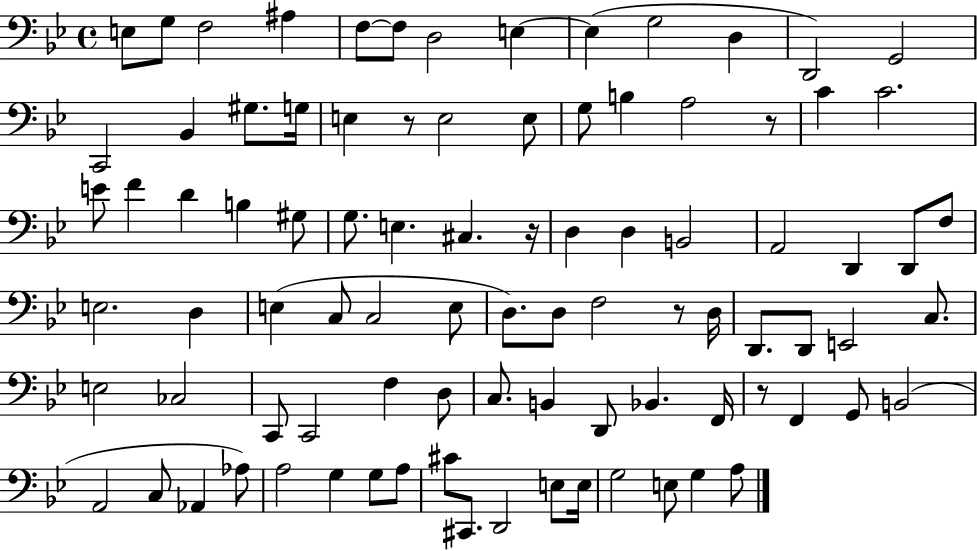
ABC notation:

X:1
T:
M:C
L:1/8
K:Bb clef=bass
=E, G, F,4 ^A,2 | F,- F, D,4 =E,2- | (=E,2 G,4 D,2 | D,,4) G,,4 |
C,,4 B,,2 ^G,3/2 =G,/2 | =E,2 z =E,4 =E, | G, =B,2 A,4 z | C2 C6 |
=E F2 D2 =B,2 ^G, | G,3/2 =E,3 ^C,3 z/2 | D,2 D,2 =B,,4 | A,,4 D,,2 D,, F, |
=E,6 D,2 | (=E,2 C, C,4 =E, | D,3/2) D, F,4 z D,/2 | D,,3/2 D,, =E,,4 C,3/2 |
=E,4 _C,4 | C,, C,,4 F,2 D, | C,3/2 =B,,2 D,, _B,,3 F,,/2 | z F,,2 G,, (=B,,4 |
A,,4 C, _A,,2 _A,) | A,4 G,2 G, A, | ^C ^C,,3/2 D,,4 =E, =E,/2 | G,4 =E, G,2 A, |]